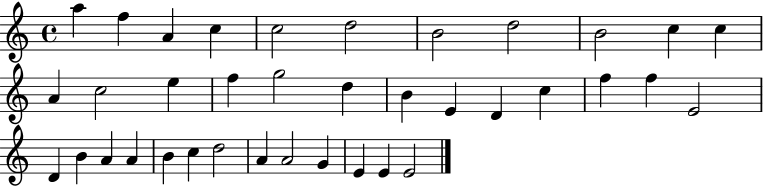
X:1
T:
M:C
L:1/8
K:C
a2 f2 A2 c2 | c4 d4 | B4 d4 | B4 c2 c2 |
A2 c4 e2 | f2 g4 d2 | B2 E2 D2 c2 | f2 f2 E4 |
D2 B2 A2 A2 | B2 c2 d4 | A2 A4 G2 | E2 E2 E4 |]